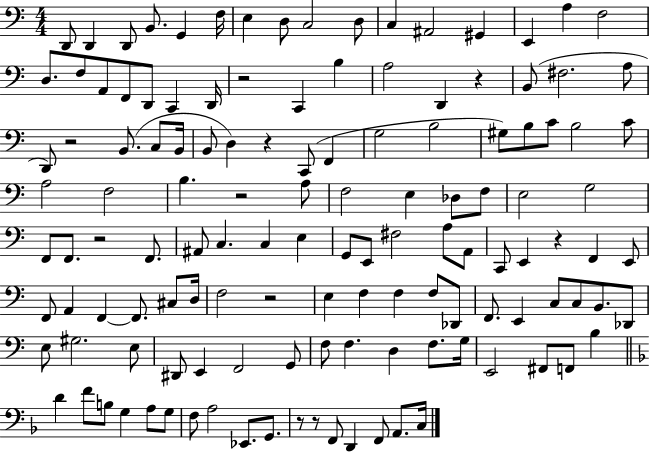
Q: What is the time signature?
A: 4/4